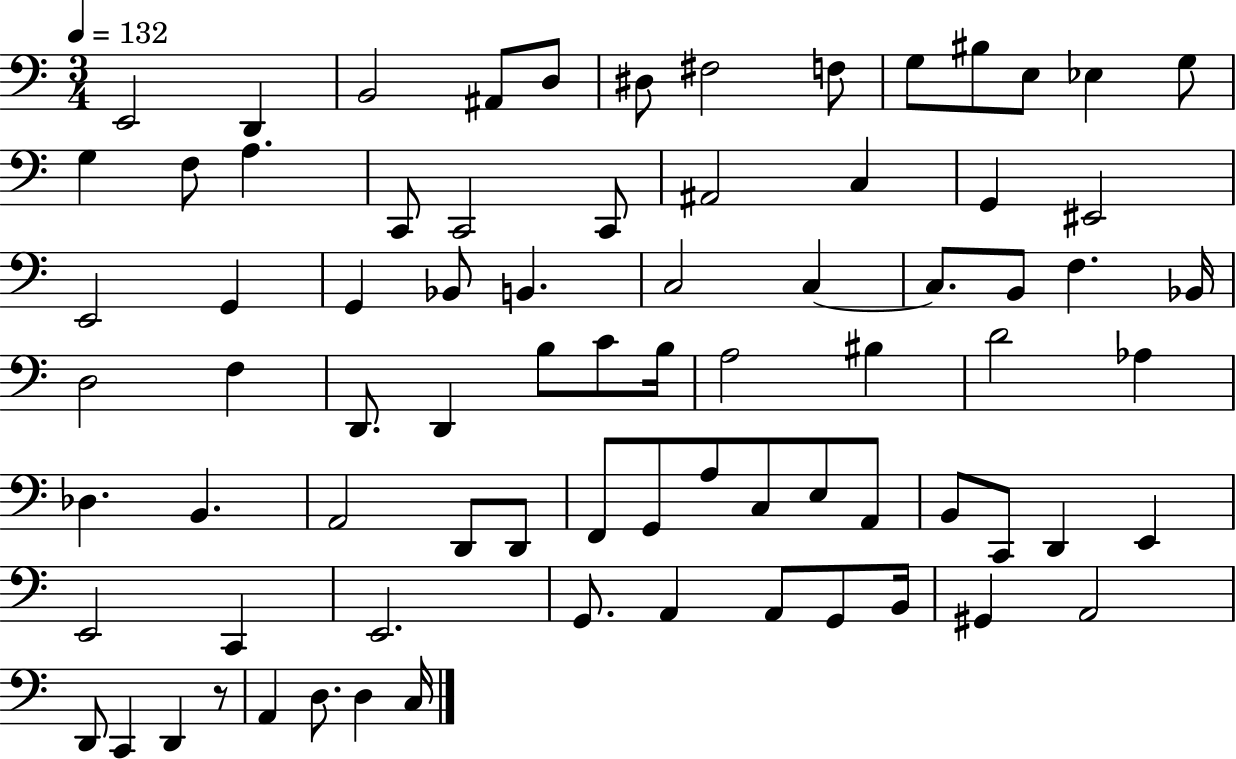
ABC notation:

X:1
T:
M:3/4
L:1/8
Q:1/4=132
K:C clef=bass
E,,4 D,,2 | B,,4 ^A,, D, | ^D, ^F,4 =F, | G, ^B, E, _E,2 G, |
G,2 F, A,3 | C,, C,,4 C,, | ^A,,4 C,2 | G,,2 ^E,,4 |
E,,4 G,,2 | G,,2 _B,, =B,,3 | C,4 C,2- | C,3/2 B,, F,3 _B,,/2 |
D,4 F,2 | D,,3/2 D,,2 B, C B,/2 | A,4 ^B,2 | D4 _A,2 |
_D,3 B,,3 | A,,4 D,, D,, | F,, G,, A, C, E, A,, | B,, C,, D,,2 E,,2 |
E,,4 C,,2 | E,,6 | G,,3/2 A,,2 A,, G,, B,,/2 | ^G,,2 A,,4 |
D,, C,,2 D,,2 z | A,,2 D,3/2 D,2 C,/2 |]